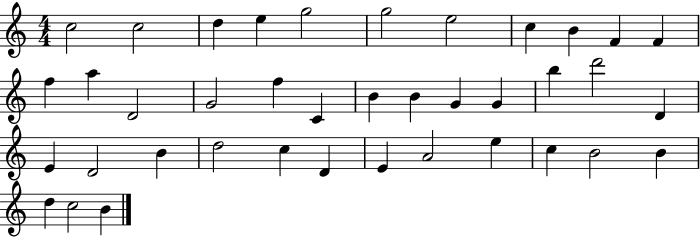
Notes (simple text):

C5/h C5/h D5/q E5/q G5/h G5/h E5/h C5/q B4/q F4/q F4/q F5/q A5/q D4/h G4/h F5/q C4/q B4/q B4/q G4/q G4/q B5/q D6/h D4/q E4/q D4/h B4/q D5/h C5/q D4/q E4/q A4/h E5/q C5/q B4/h B4/q D5/q C5/h B4/q